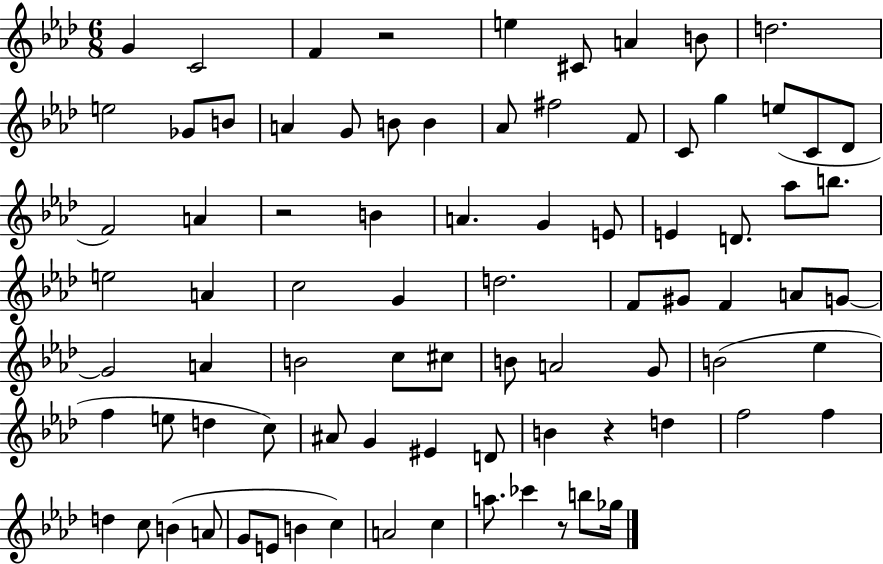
G4/q C4/h F4/q R/h E5/q C#4/e A4/q B4/e D5/h. E5/h Gb4/e B4/e A4/q G4/e B4/e B4/q Ab4/e F#5/h F4/e C4/e G5/q E5/e C4/e Db4/e F4/h A4/q R/h B4/q A4/q. G4/q E4/e E4/q D4/e. Ab5/e B5/e. E5/h A4/q C5/h G4/q D5/h. F4/e G#4/e F4/q A4/e G4/e G4/h A4/q B4/h C5/e C#5/e B4/e A4/h G4/e B4/h Eb5/q F5/q E5/e D5/q C5/e A#4/e G4/q E#4/q D4/e B4/q R/q D5/q F5/h F5/q D5/q C5/e B4/q A4/e G4/e E4/e B4/q C5/q A4/h C5/q A5/e. Cb6/q R/e B5/e Gb5/s